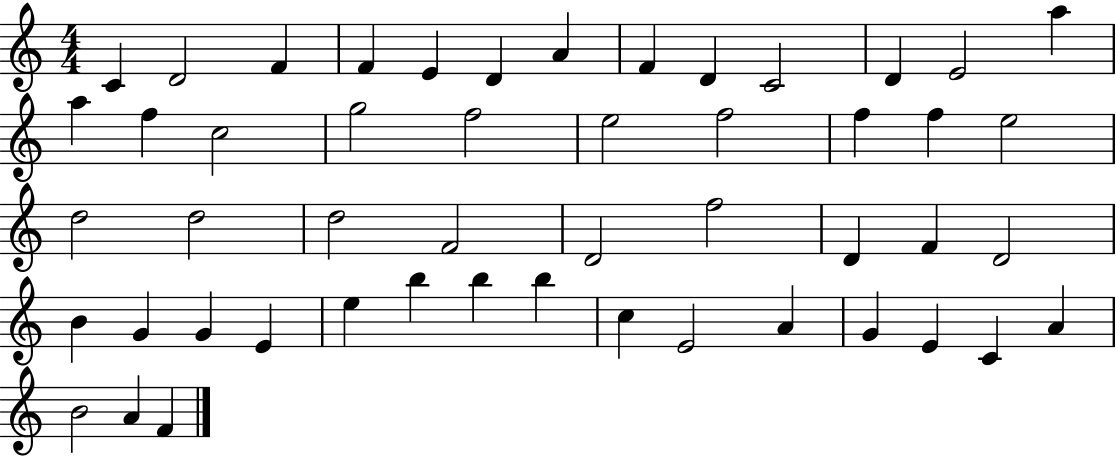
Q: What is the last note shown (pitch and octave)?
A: F4